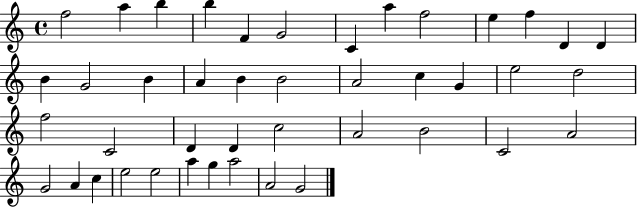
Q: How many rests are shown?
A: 0